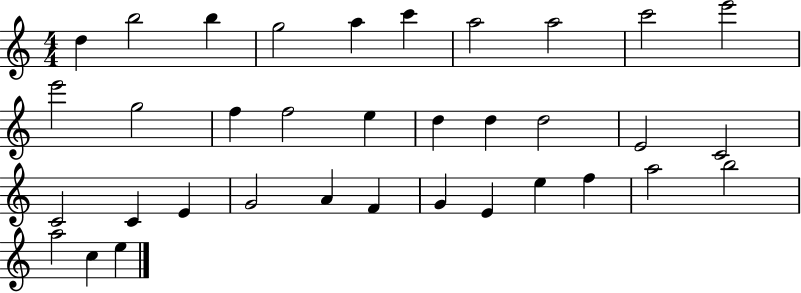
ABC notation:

X:1
T:
M:4/4
L:1/8
K:C
d2 b4 b2 | g4 a2 c'2 | a4 a4 | c'4 e'4 |
e'4 g4 | f2 f4 e2 | d2 d2 d4 | E4 C4 |
C4 C2 E2 | G4 A2 F2 | G2 E2 e2 f2 | a4 b4 |
a4 c2 e2 |]